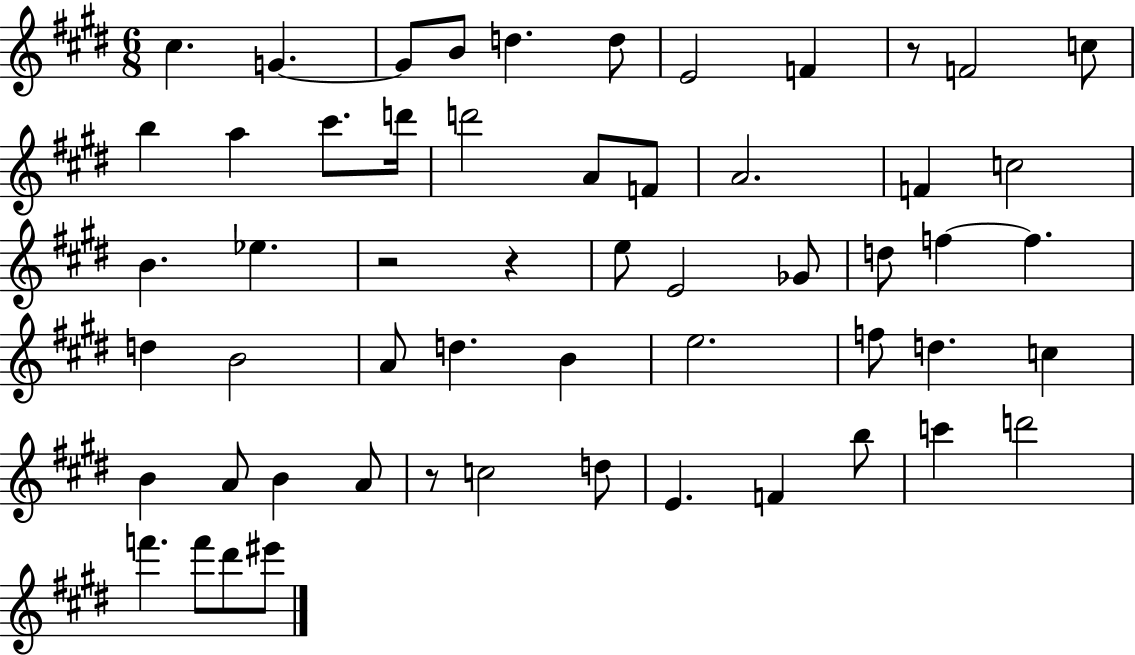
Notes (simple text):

C#5/q. G4/q. G4/e B4/e D5/q. D5/e E4/h F4/q R/e F4/h C5/e B5/q A5/q C#6/e. D6/s D6/h A4/e F4/e A4/h. F4/q C5/h B4/q. Eb5/q. R/h R/q E5/e E4/h Gb4/e D5/e F5/q F5/q. D5/q B4/h A4/e D5/q. B4/q E5/h. F5/e D5/q. C5/q B4/q A4/e B4/q A4/e R/e C5/h D5/e E4/q. F4/q B5/e C6/q D6/h F6/q. F6/e D#6/e E#6/e